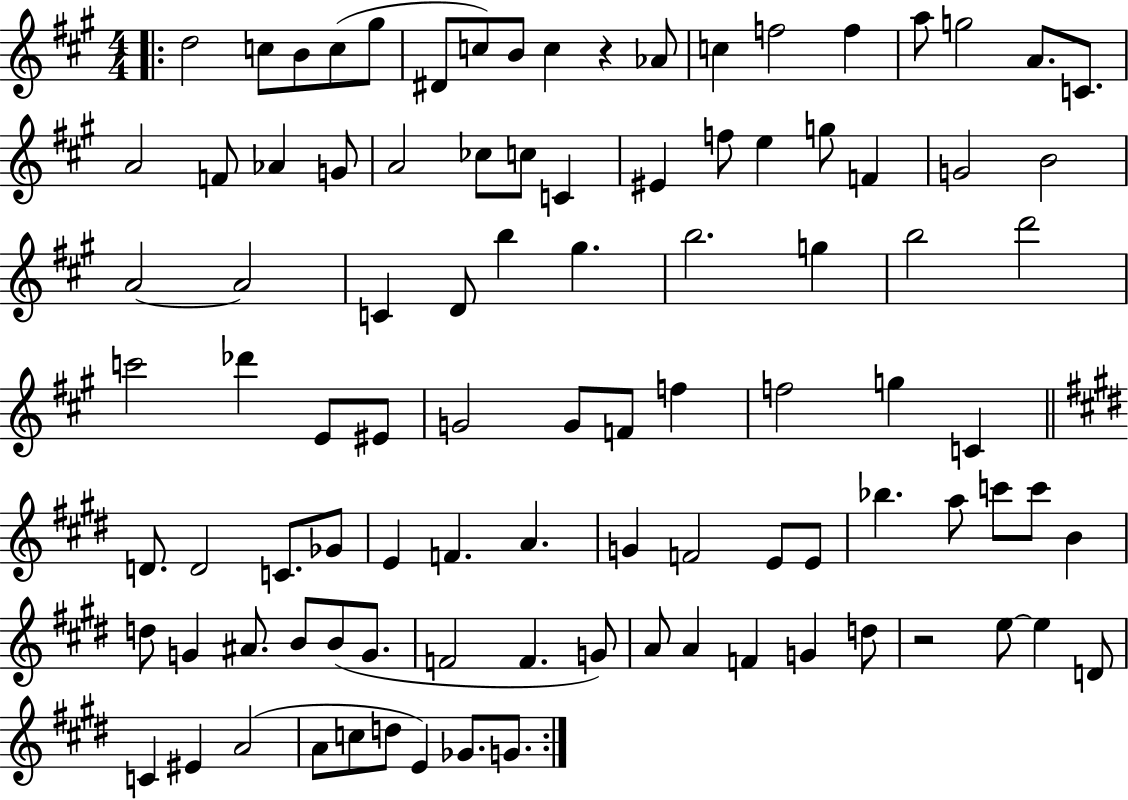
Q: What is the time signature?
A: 4/4